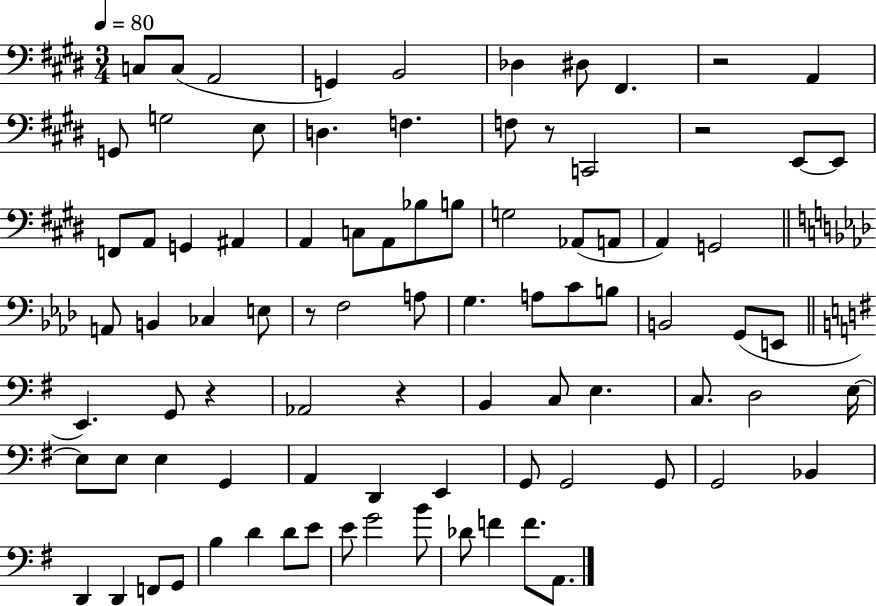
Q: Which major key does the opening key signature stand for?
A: E major